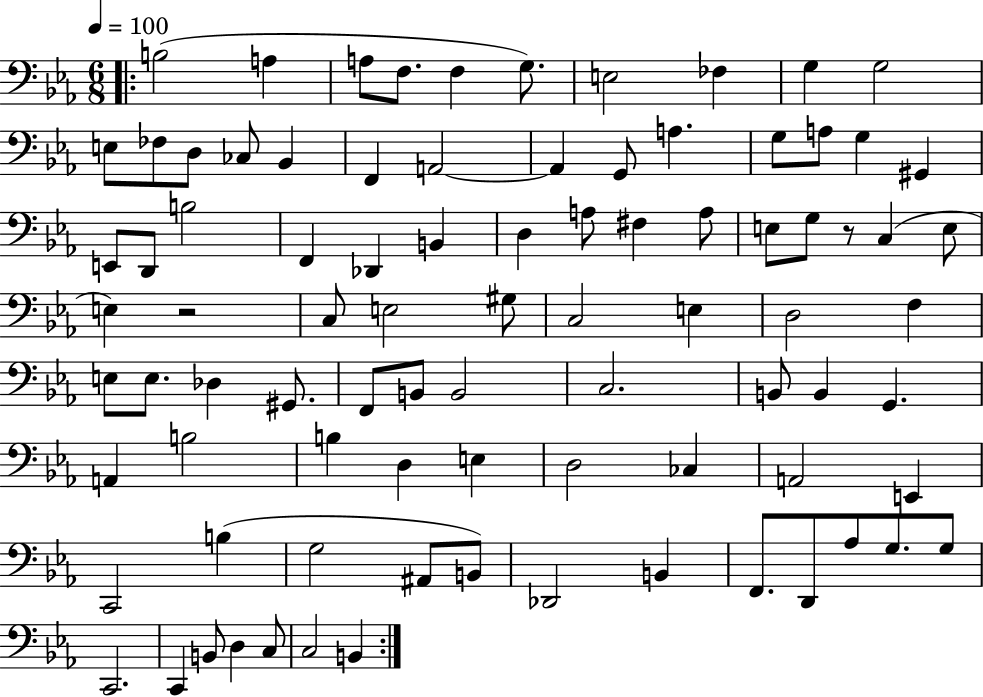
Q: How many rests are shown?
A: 2